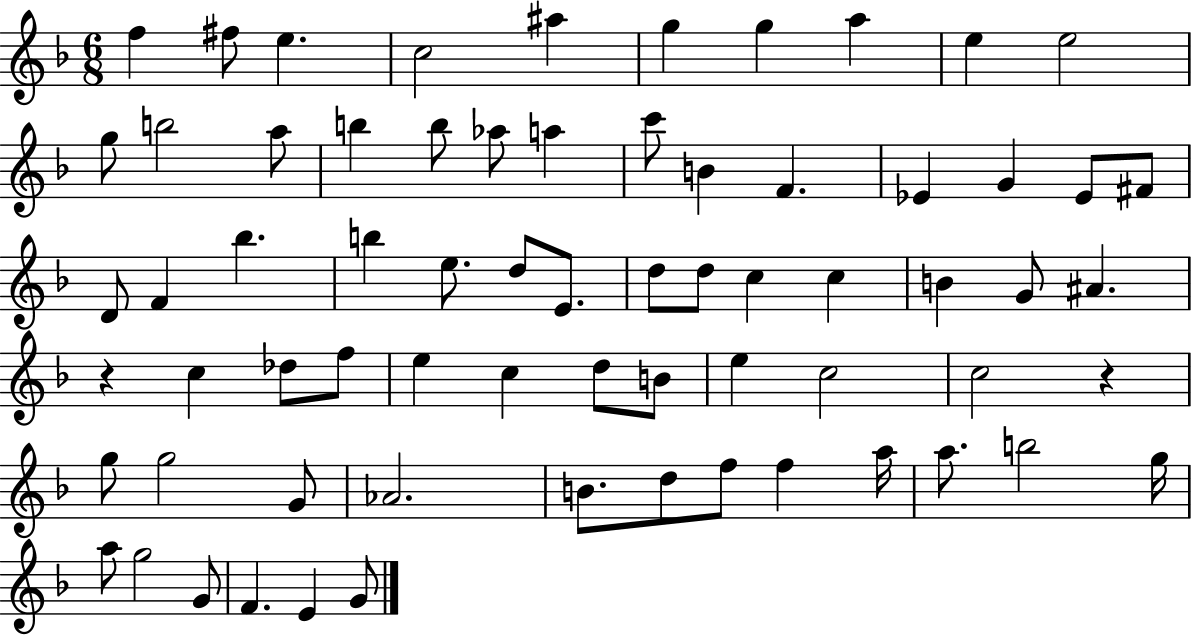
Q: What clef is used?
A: treble